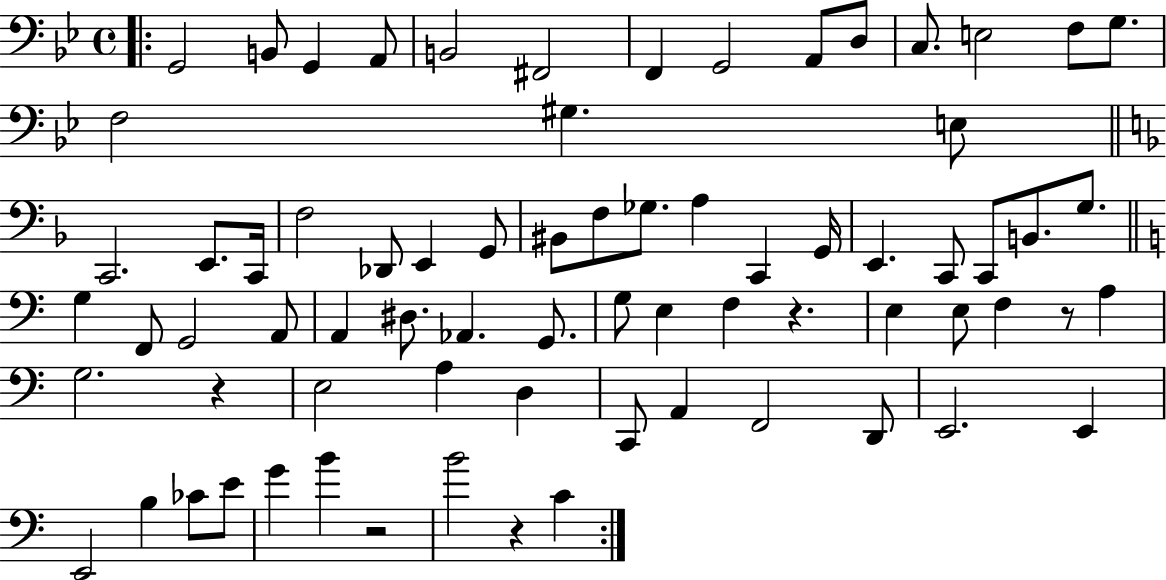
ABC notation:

X:1
T:
M:C
L:1/8
K:Bb clef=bass
|: G,,4 =B,, G,,2 A,, | =B,,4 ^F,,4 | F,,2 G,,4 A,, D, | C,3/2 =E,4 F, G,3/2 |
F,4 ^G,3 =E, ||
K:Dm clef=bass
C,,6 E,,3/2 C,,/2 | F,4 _D,, E,,2 G,, | ^B,, F, _G,3/2 A,2 C,,2 =G,,/2 | E,,3 C,, C,, =B,,3/2 G,3/2 ||
K:Am clef=bass
G,2 F,, G,,4 A,, | A,,2 ^D,3/2 _A,,3 G,,3/2 | G, E,2 F,2 z3 | E,2 E, F,2 z A,2 |
G,6 z2 | E,4 A,2 D,2 | C,, A,,2 F,,4 D,, | E,,6 E,,2 |
E,,4 B,2 _C E | G2 B2 z4 | B4 z2 C2 :|